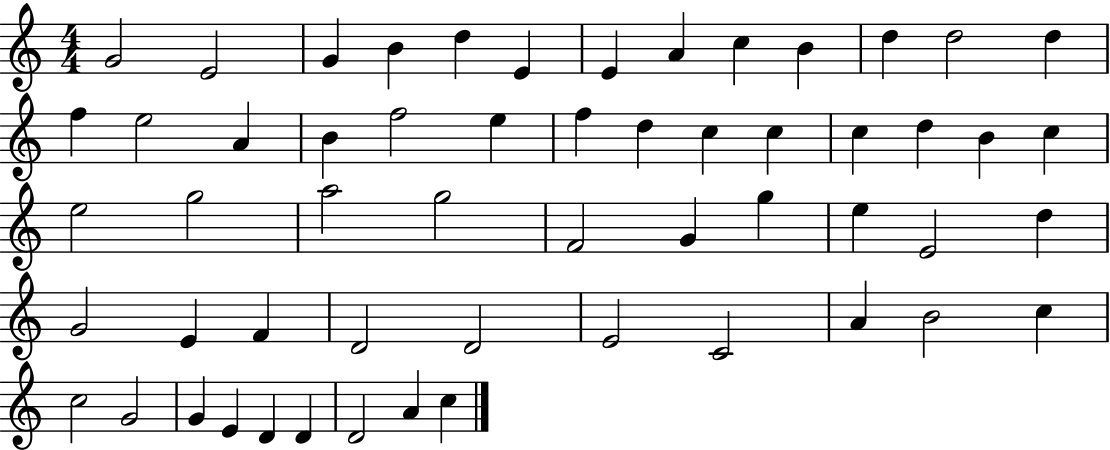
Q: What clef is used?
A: treble